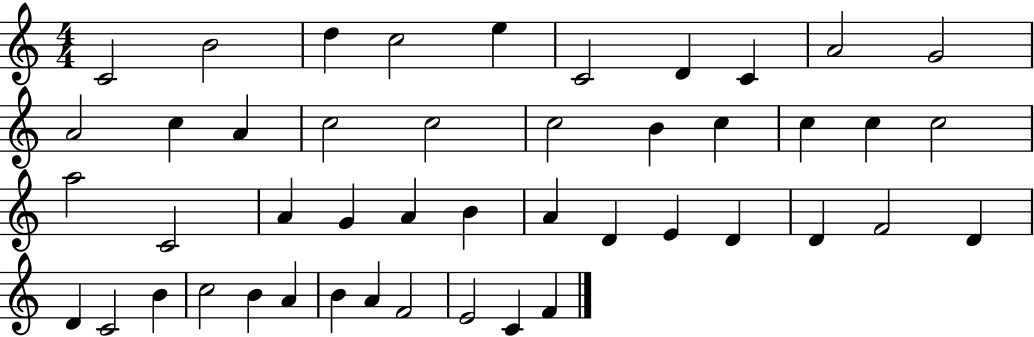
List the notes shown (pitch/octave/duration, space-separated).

C4/h B4/h D5/q C5/h E5/q C4/h D4/q C4/q A4/h G4/h A4/h C5/q A4/q C5/h C5/h C5/h B4/q C5/q C5/q C5/q C5/h A5/h C4/h A4/q G4/q A4/q B4/q A4/q D4/q E4/q D4/q D4/q F4/h D4/q D4/q C4/h B4/q C5/h B4/q A4/q B4/q A4/q F4/h E4/h C4/q F4/q